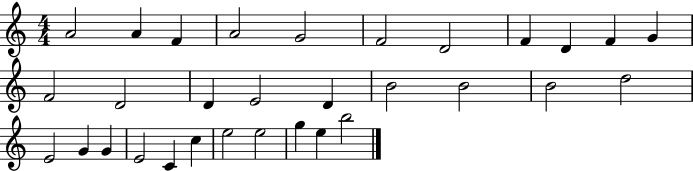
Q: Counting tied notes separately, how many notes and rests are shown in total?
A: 31